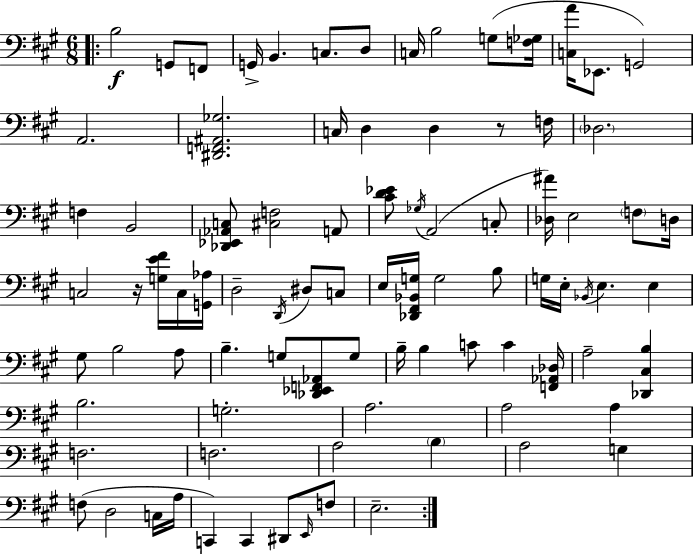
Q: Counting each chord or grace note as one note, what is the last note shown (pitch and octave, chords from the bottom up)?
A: E3